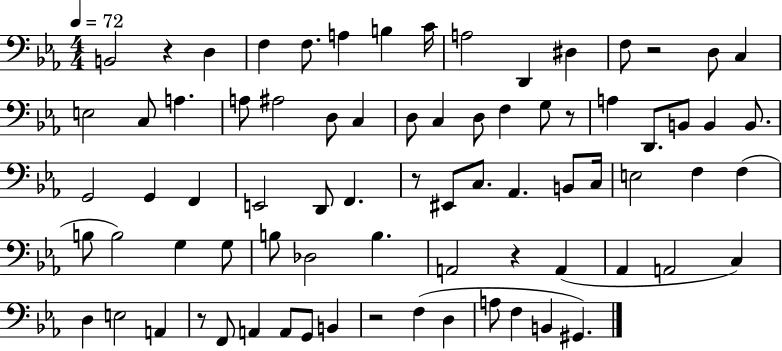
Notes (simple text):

B2/h R/q D3/q F3/q F3/e. A3/q B3/q C4/s A3/h D2/q D#3/q F3/e R/h D3/e C3/q E3/h C3/e A3/q. A3/e A#3/h D3/e C3/q D3/e C3/q D3/e F3/q G3/e R/e A3/q D2/e. B2/e B2/q B2/e. G2/h G2/q F2/q E2/h D2/e F2/q. R/e E#2/e C3/e. Ab2/q. B2/e C3/s E3/h F3/q F3/q B3/e B3/h G3/q G3/e B3/e Db3/h B3/q. A2/h R/q A2/q Ab2/q A2/h C3/q D3/q E3/h A2/q R/e F2/e A2/q A2/e G2/e B2/q R/h F3/q D3/q A3/e F3/q B2/q G#2/q.